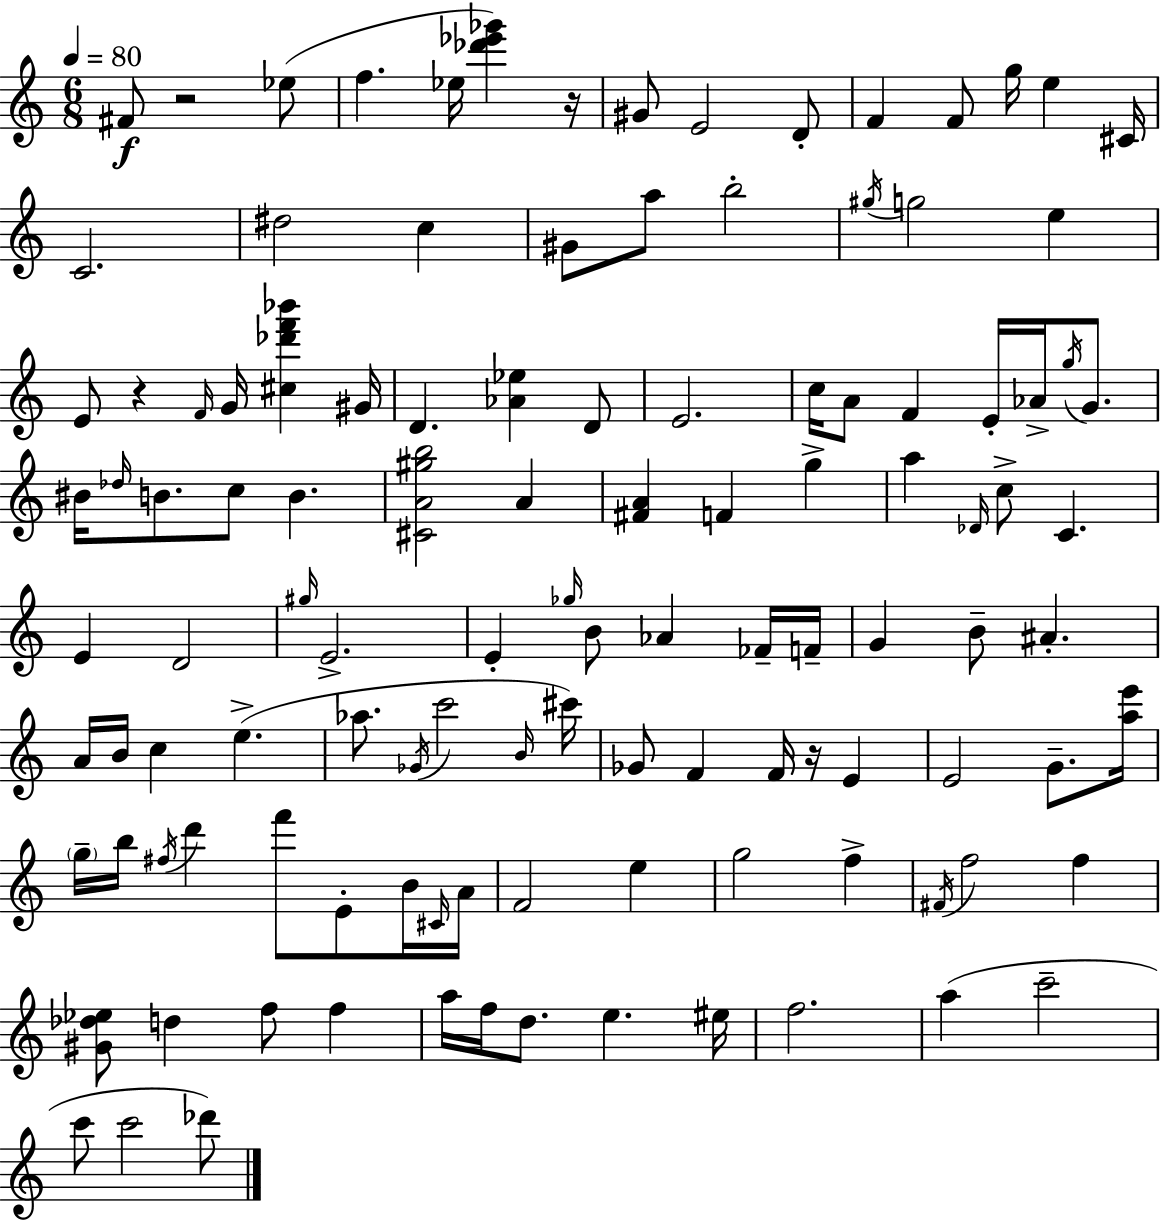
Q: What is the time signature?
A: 6/8